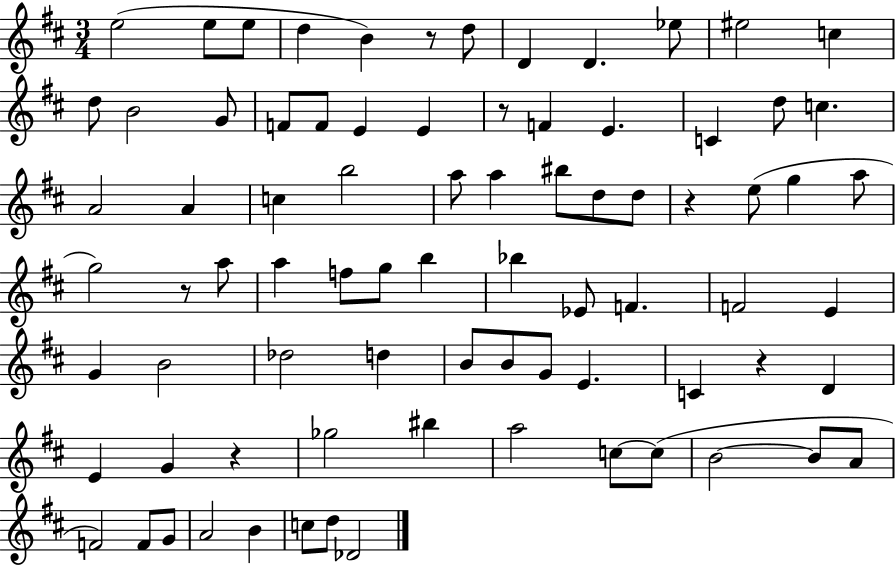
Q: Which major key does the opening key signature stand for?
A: D major